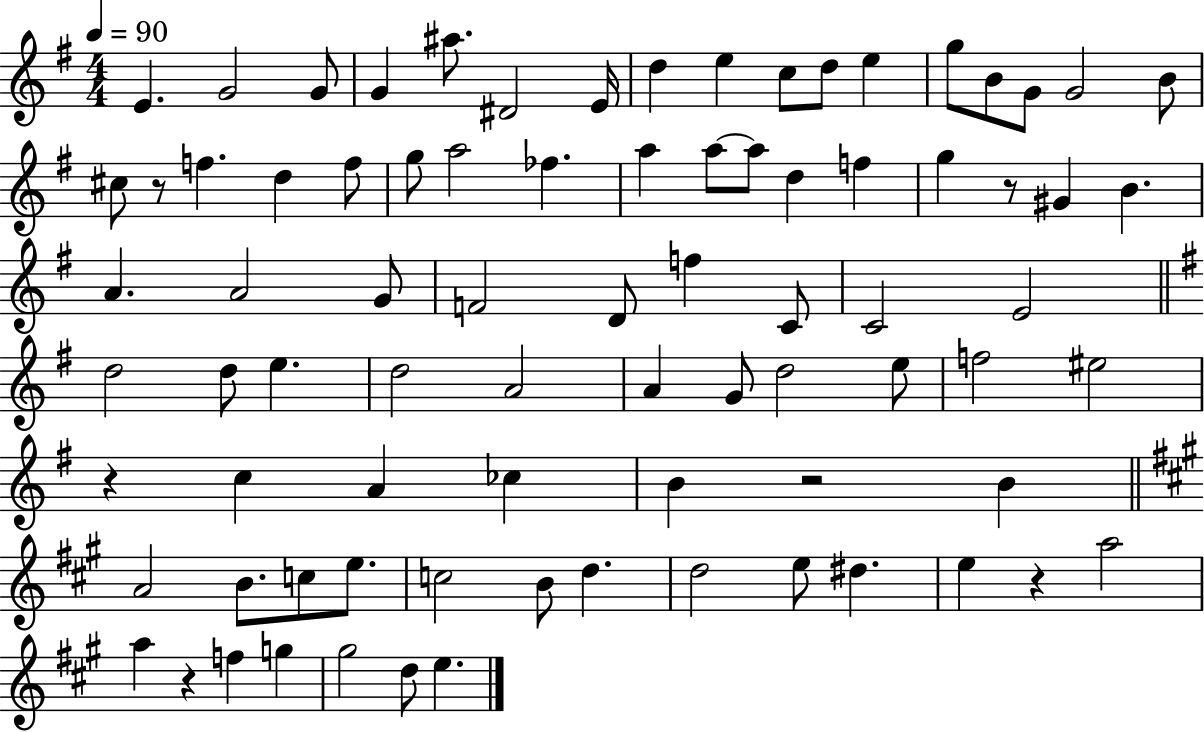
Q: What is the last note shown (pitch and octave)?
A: E5